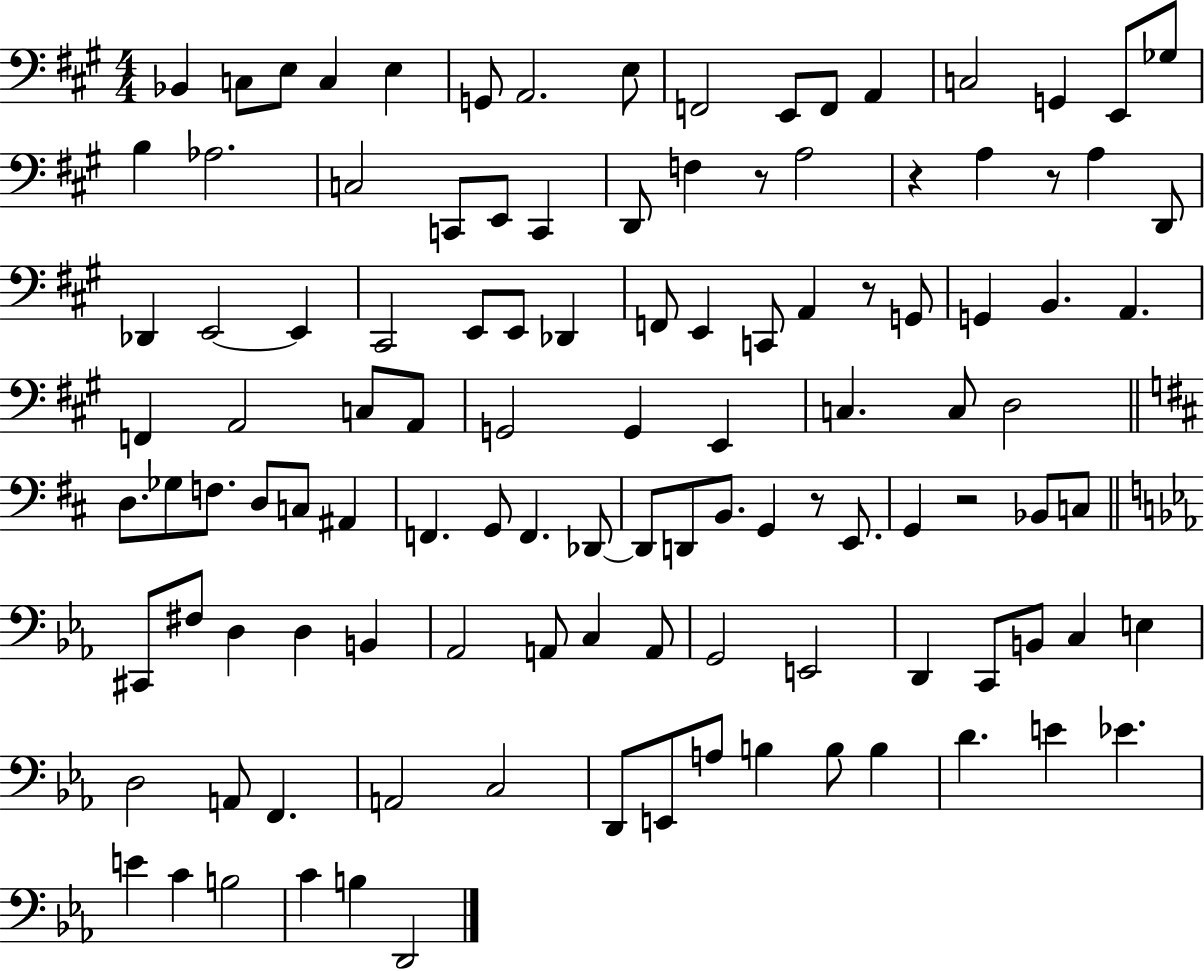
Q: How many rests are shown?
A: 6